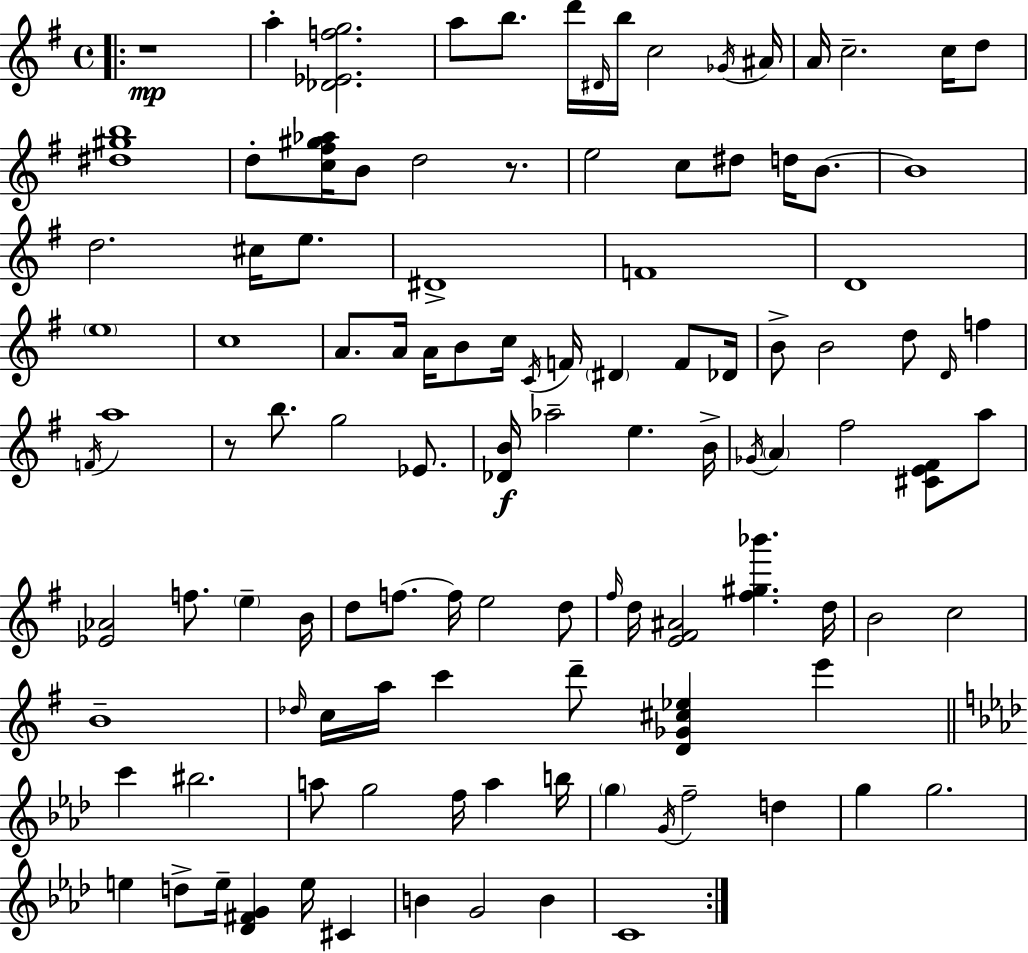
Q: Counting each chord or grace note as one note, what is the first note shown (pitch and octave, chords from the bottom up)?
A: A5